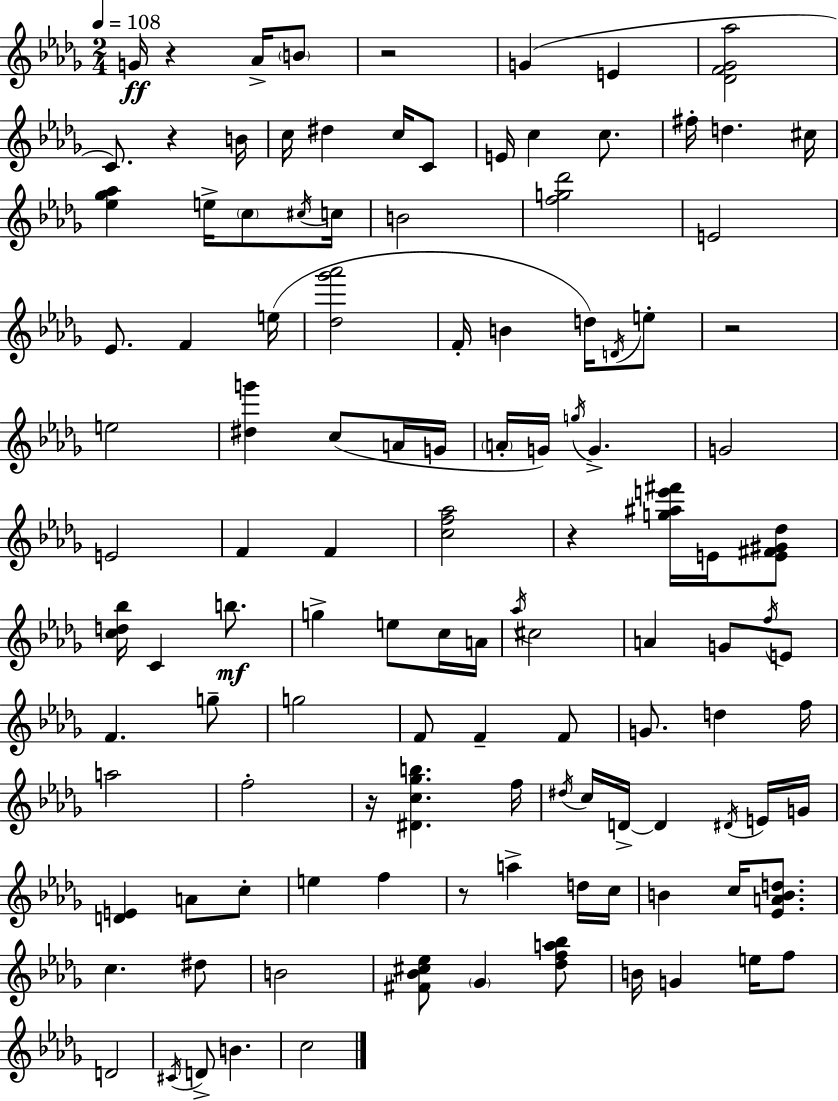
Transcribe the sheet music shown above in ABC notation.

X:1
T:
M:2/4
L:1/8
Q:1/4=108
K:Bbm
!ff!=G/2 z2 !accent!A/2 =B | z4 | (=G2 =E2 | [DFGa]4 |
C3/2) z2 =B/2 | c/2 ^d2 c/2 C | =E/2 c2 c3/2 | .^f/2 =d3 ^c/2 |
[ega]2 !accent!=e/2 c {/^c/2} =c/2 | =B4 | [f=gd']4 | =E4 |
E3/2 F2 (=e/2 | [dg'a']4 | .F/2 =B2 =d/2) {/=D/2} .=e | z4 |
=e4 | [^d=g']2 (c =A/2 =G/2 | .=A/2 =G/2) {/=g/2} !accent!=G3 | =G4 |
=E4 | F2 F2 | [cfa]4 | z2 [=g^a=e'^f']/2 =E/2 [=E^F^Gd] |
[c=db]/2 C2 !mf!=b3/2 | !accent!=g2 =e c/2 =A/2 | {/a/2} ^c4 | =A2 =G {/f/2} =E |
F3 !tenuto!=g | =g4 | F !tenuto!F2 F | =G3/2 =d2 f/2 |
=a4 | .f4 | z/2 [^Dcg=b]3 f/2 | {/^d/2} c/2 !accent!=D/2- =D2 {/^D/2} =E/2 =G/2 |
[=D=E]2 =A .c | =e2 f2 | z !accent!=a2 =d/2 c/2 | =B2 c/2 [E=A=B=d]3/2 |
c3 ^d | =B4 | [^FB^ce] G2 [d=f=ab] | =B/2 =G2 =e/2 f |
=D4 | {/^C/2} !accent!=D =B3 | c4 |]